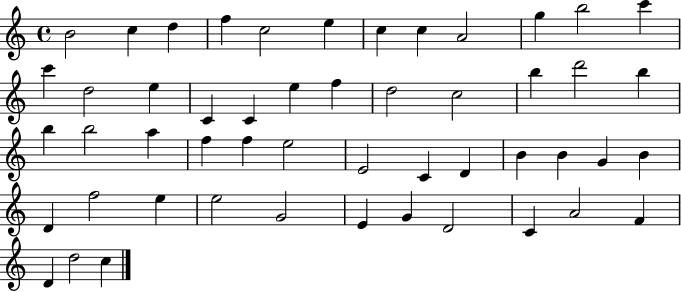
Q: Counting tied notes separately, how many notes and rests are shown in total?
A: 51